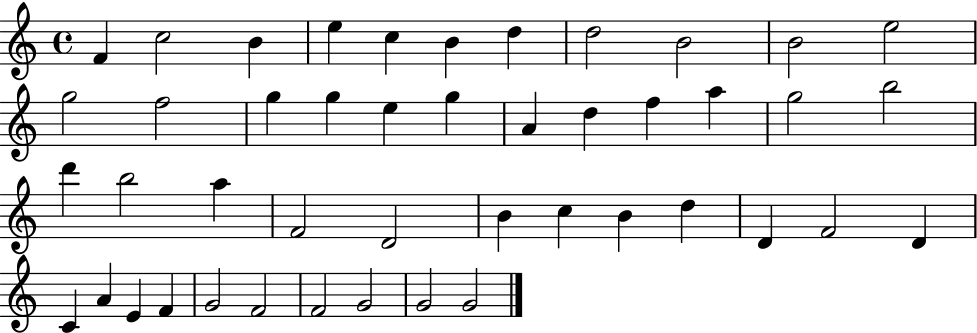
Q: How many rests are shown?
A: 0